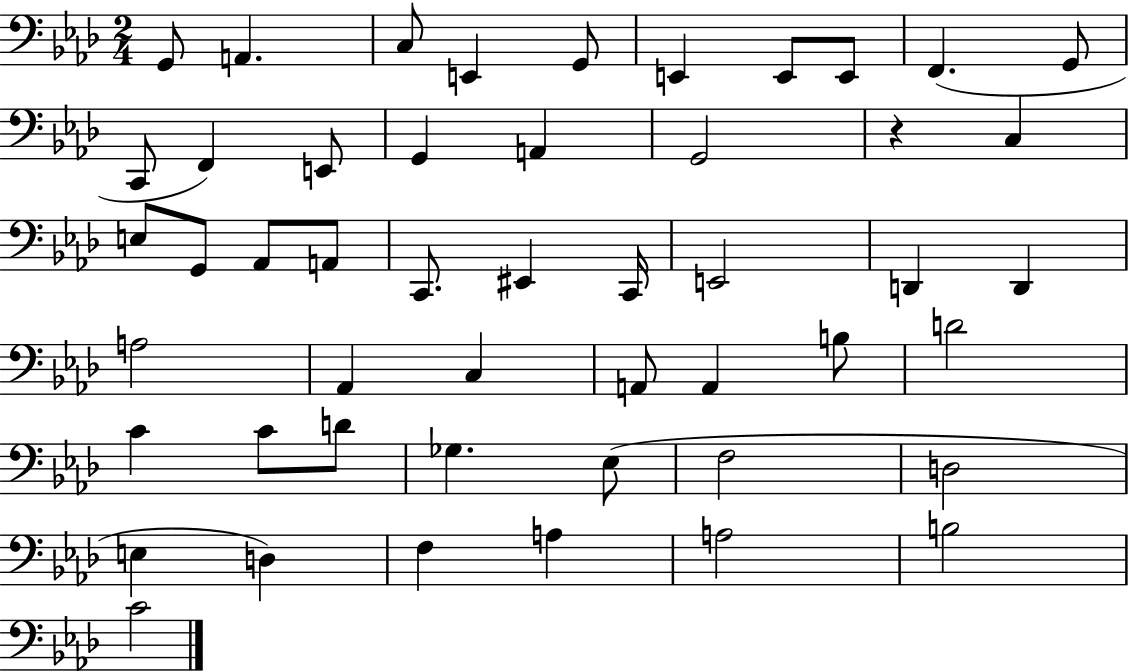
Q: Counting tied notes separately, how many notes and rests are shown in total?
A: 49